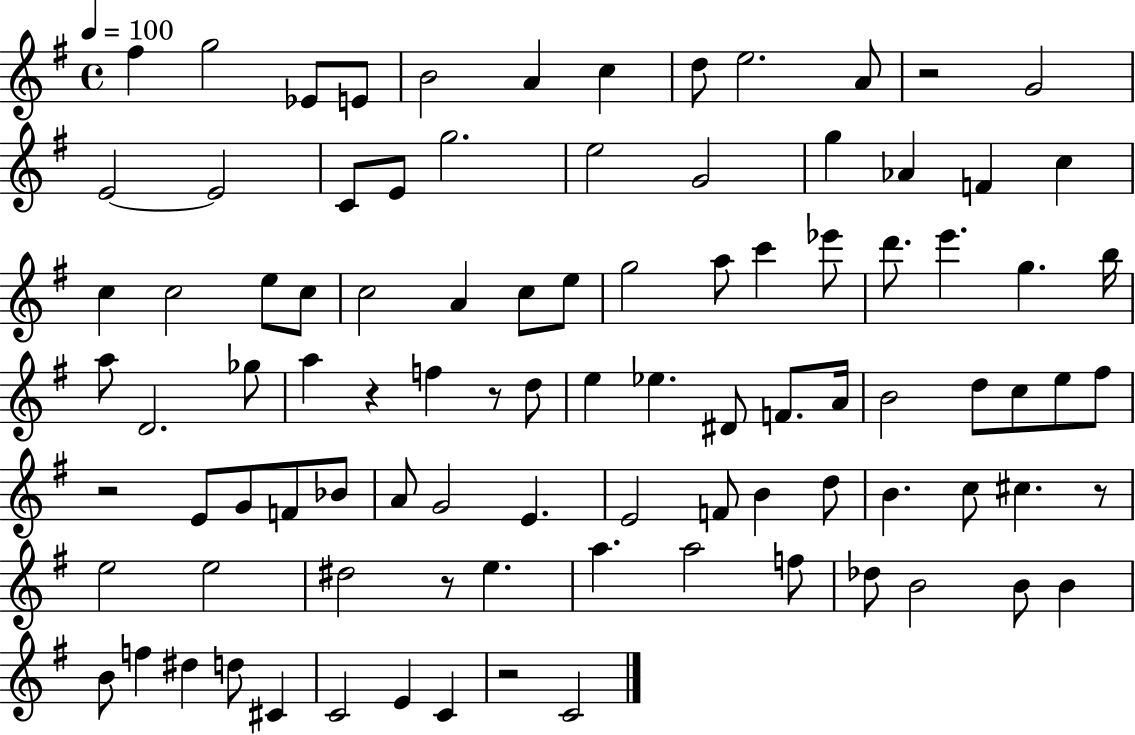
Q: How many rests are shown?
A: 7